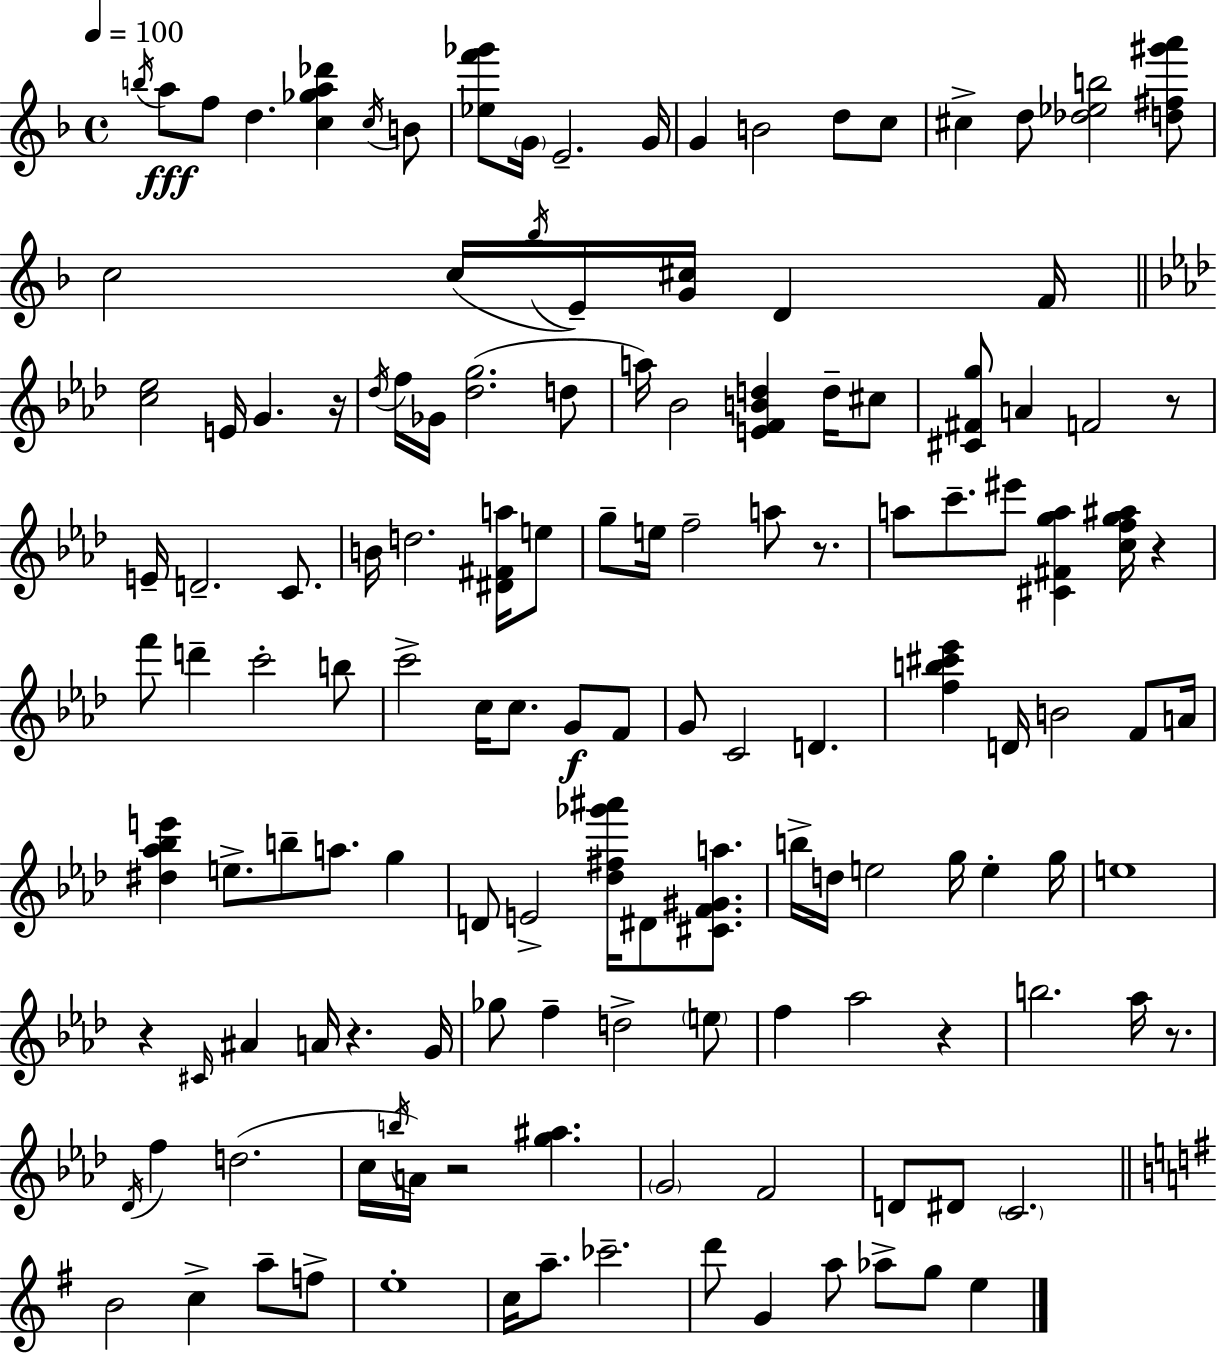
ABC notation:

X:1
T:
M:C
L:1/8
Q:1/4=100
K:F
{/=b/2} !fff!a f d3 [c_ga_d']2 {/c/2} =B | [_ef'_g'] =G/2 !tenuto!=E6 =G/2 | G2 =B4 d c | !accent!^c2 d [_d_e=b]4 [=d^f^g'a'] |
c4 (c/2 {/b/2} !tenuto!E/2) [G^c]/2 D2 F/2 ||
K:Ab
[ce]4 =E/2 G3 z/2 | {/d/2} f/2 _G/2 ([d=g]6 =d | =a/2) B4 [=EF=B=d]2 !tenuto!=d/2 ^c | [^C^Fg] =A2 =F4 z |
!tenuto!=E/2 !tenuto!=D6 C3/2 | =B/2 =d6 [^D^F=a]/2 =e | !tenuto!g =e/2 !tenuto!f4 =a z3/2 | =a !tenuto!c'3/2 ^e' [^C^Fg=a]2 [=c=fg^a]/2 z2 |
f' !tenuto!=d'2 .c'4 =b | !accent!c'4 c/2 c3/2 !f!G F | G C4 =D3 | [f=b^c'e']2 =D/2 =B4 F =A/2 |
[^dab=e']2 !accent!=e3/2 !tenuto!=b =a3/2 g2 | =D !accent!=E4 [_d^f_g'^a']/2 ^D [^C=F^G=a]3/2 | !accent!=b/2 =d/2 =e4 g/2 .=e2 g/2 | =e8 |
z2 {^C/2} ^A2 =A/2 z3 G/2 | _g !tenuto!f2 !accent!=d4 =e | f2 a4 z2 | =b6 a/2 z3/2 |
{/D/2} f2 (=d6 | c/2 {/=b/2} =A/2) z4 [g^a]3 | G4 F4 | =D ^D C6 ||
K:Em
B4 !accent!c2 !tenuto!a !accent!=f | .e8 | c/2 !tenuto!a3/2 !tenuto!_c'6 | d' G2 a !accent!_a g e2 |]